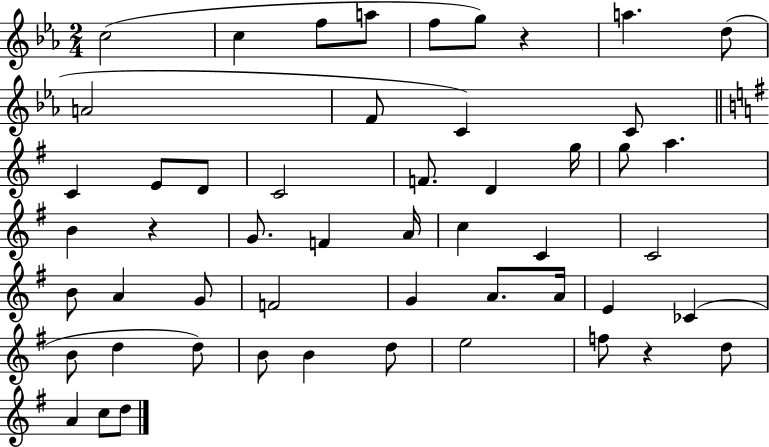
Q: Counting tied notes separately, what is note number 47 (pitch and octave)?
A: A4